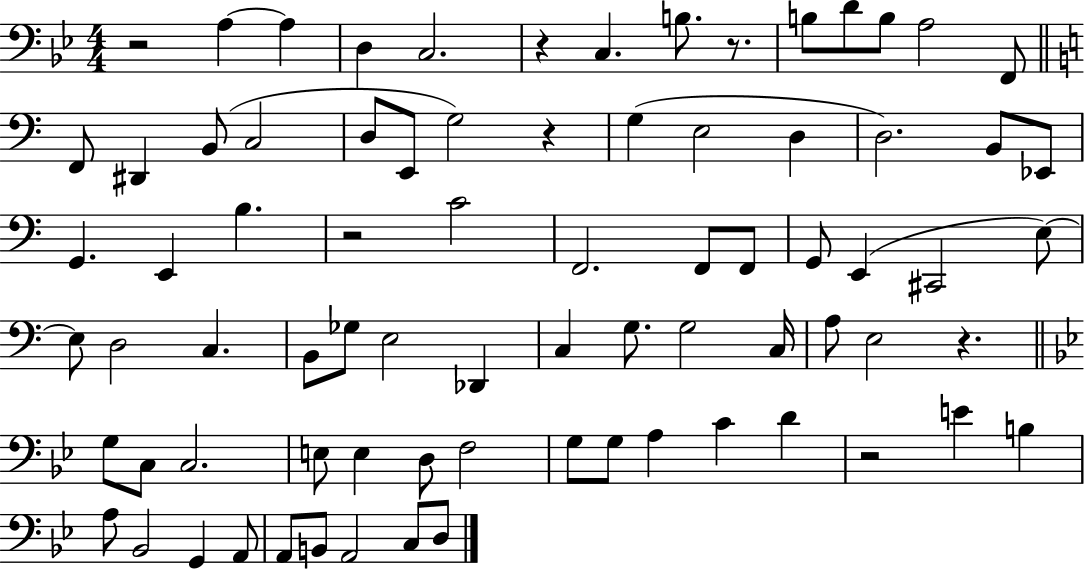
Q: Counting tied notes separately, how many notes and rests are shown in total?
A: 78